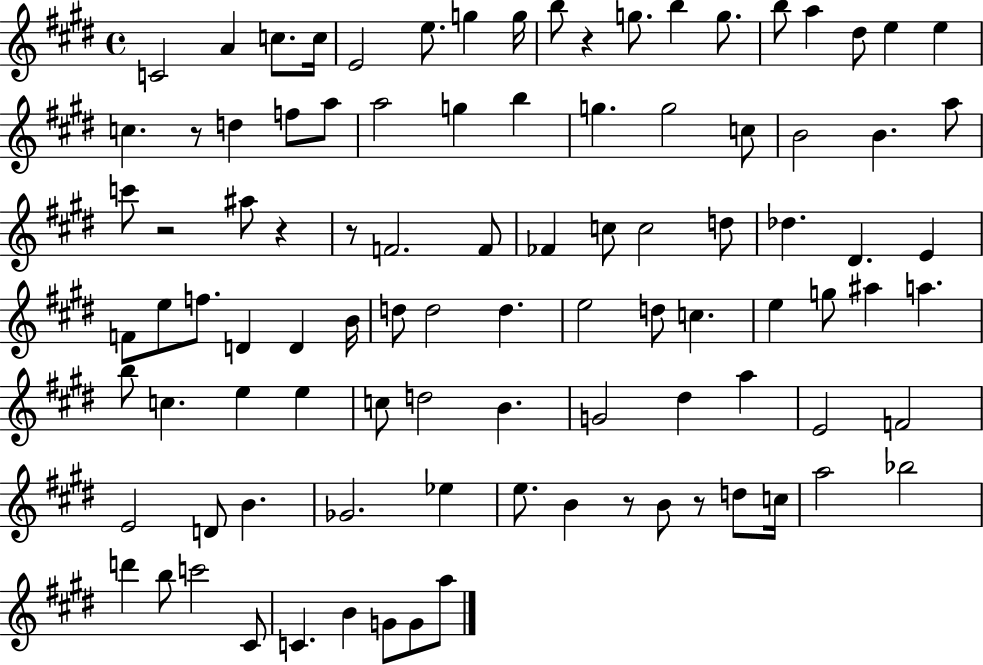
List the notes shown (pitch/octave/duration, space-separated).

C4/h A4/q C5/e. C5/s E4/h E5/e. G5/q G5/s B5/e R/q G5/e. B5/q G5/e. B5/e A5/q D#5/e E5/q E5/q C5/q. R/e D5/q F5/e A5/e A5/h G5/q B5/q G5/q. G5/h C5/e B4/h B4/q. A5/e C6/e R/h A#5/e R/q R/e F4/h. F4/e Fb4/q C5/e C5/h D5/e Db5/q. D#4/q. E4/q F4/e E5/e F5/e. D4/q D4/q B4/s D5/e D5/h D5/q. E5/h D5/e C5/q. E5/q G5/e A#5/q A5/q. B5/e C5/q. E5/q E5/q C5/e D5/h B4/q. G4/h D#5/q A5/q E4/h F4/h E4/h D4/e B4/q. Gb4/h. Eb5/q E5/e. B4/q R/e B4/e R/e D5/e C5/s A5/h Bb5/h D6/q B5/e C6/h C#4/e C4/q. B4/q G4/e G4/e A5/e